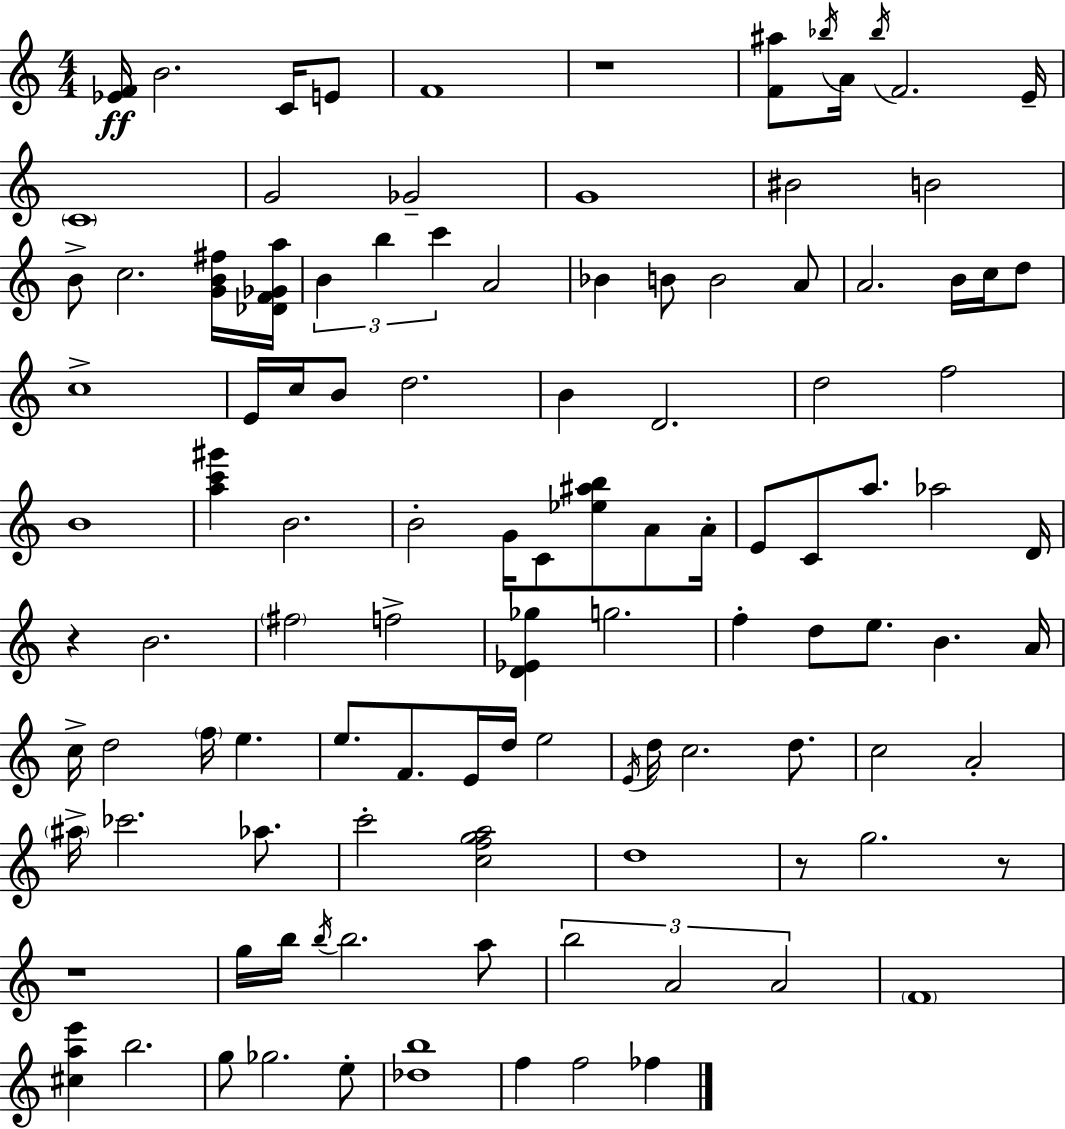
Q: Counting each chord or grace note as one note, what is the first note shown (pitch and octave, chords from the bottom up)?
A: [Eb4,F4]